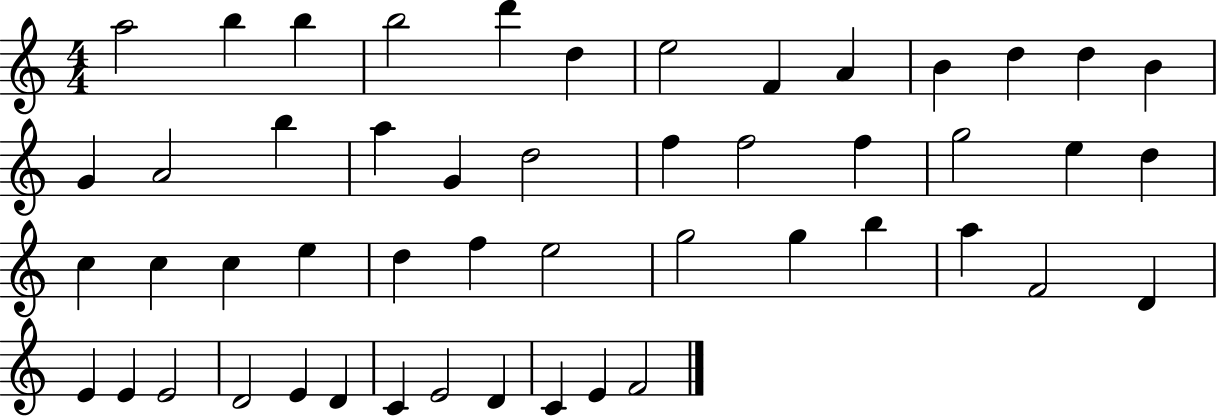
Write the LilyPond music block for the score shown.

{
  \clef treble
  \numericTimeSignature
  \time 4/4
  \key c \major
  a''2 b''4 b''4 | b''2 d'''4 d''4 | e''2 f'4 a'4 | b'4 d''4 d''4 b'4 | \break g'4 a'2 b''4 | a''4 g'4 d''2 | f''4 f''2 f''4 | g''2 e''4 d''4 | \break c''4 c''4 c''4 e''4 | d''4 f''4 e''2 | g''2 g''4 b''4 | a''4 f'2 d'4 | \break e'4 e'4 e'2 | d'2 e'4 d'4 | c'4 e'2 d'4 | c'4 e'4 f'2 | \break \bar "|."
}